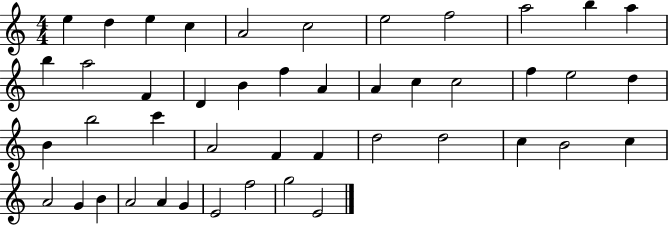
X:1
T:
M:4/4
L:1/8
K:C
e2 d2 e2 c2 | A4 c4 | e4 f4 | a4 b2 a2 |
b2 a4 F2 | D2 B2 f2 A2 | A2 c2 c4 | f2 e4 d2 |
B2 b4 c'2 | A4 F2 F2 | d4 d4 | c2 B4 c2 |
A4 G2 B2 | A4 A2 G2 | E4 f4 | g4 E4 |]